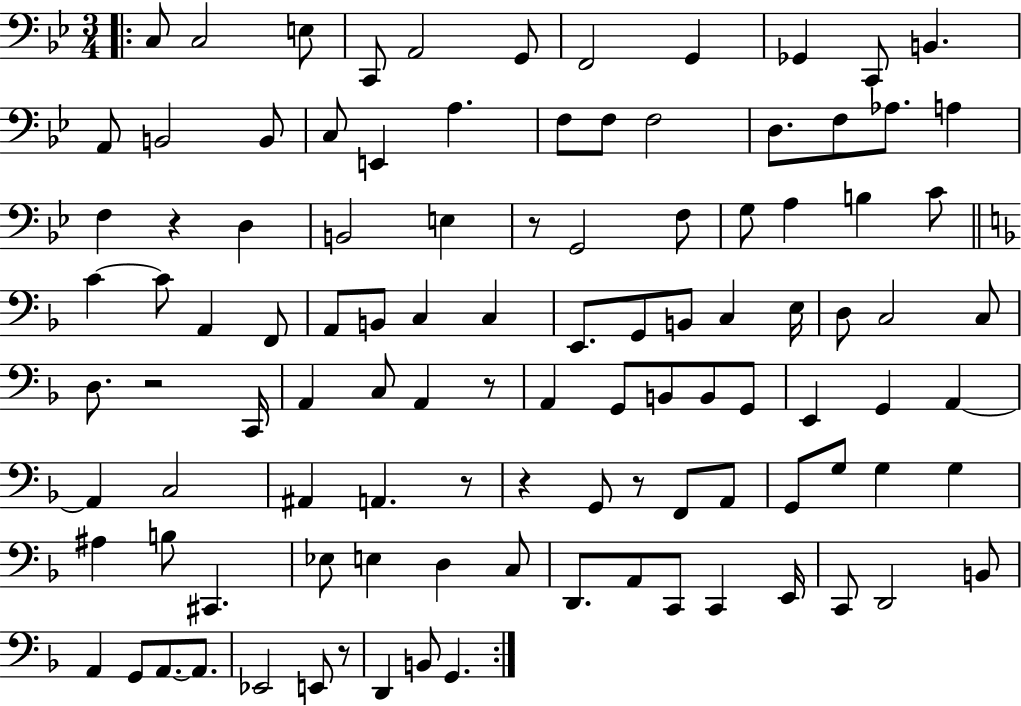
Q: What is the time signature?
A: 3/4